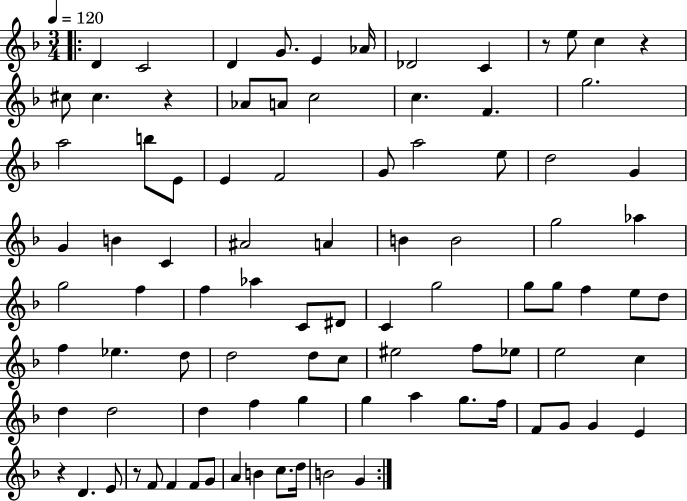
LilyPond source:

{
  \clef treble
  \numericTimeSignature
  \time 3/4
  \key f \major
  \tempo 4 = 120
  \repeat volta 2 { \bar ".|:" d'4 c'2 | d'4 g'8. e'4 aes'16 | des'2 c'4 | r8 e''8 c''4 r4 | \break cis''8 cis''4. r4 | aes'8 a'8 c''2 | c''4. f'4. | g''2. | \break a''2 b''8 e'8 | e'4 f'2 | g'8 a''2 e''8 | d''2 g'4 | \break g'4 b'4 c'4 | ais'2 a'4 | b'4 b'2 | g''2 aes''4 | \break g''2 f''4 | f''4 aes''4 c'8 dis'8 | c'4 g''2 | g''8 g''8 f''4 e''8 d''8 | \break f''4 ees''4. d''8 | d''2 d''8 c''8 | eis''2 f''8 ees''8 | e''2 c''4 | \break d''4 d''2 | d''4 f''4 g''4 | g''4 a''4 g''8. f''16 | f'8 g'8 g'4 e'4 | \break r4 d'4. e'8 | r8 f'8 f'4 f'8 g'8 | a'4 b'4 c''8. d''16 | b'2 g'4 | \break }
}